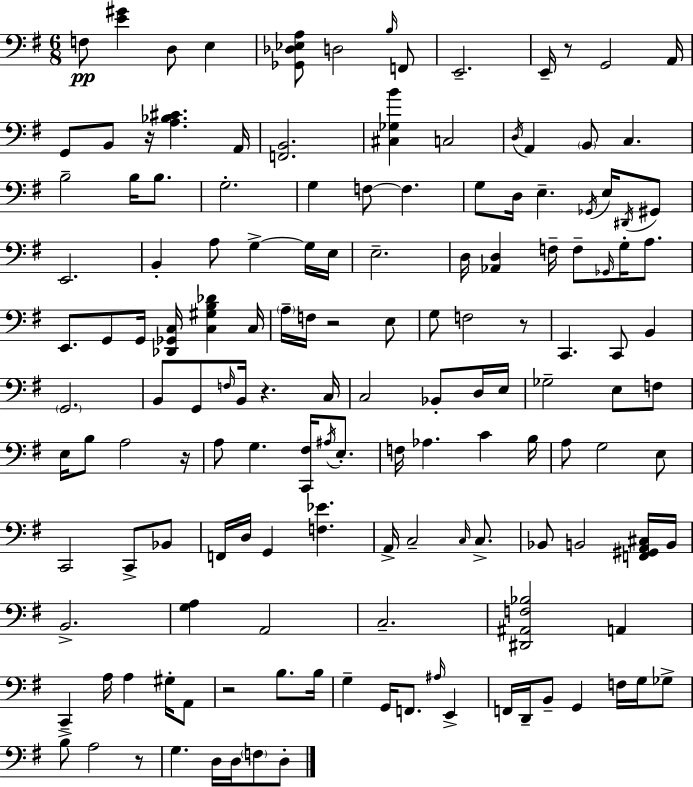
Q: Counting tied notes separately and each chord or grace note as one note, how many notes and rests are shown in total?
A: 148